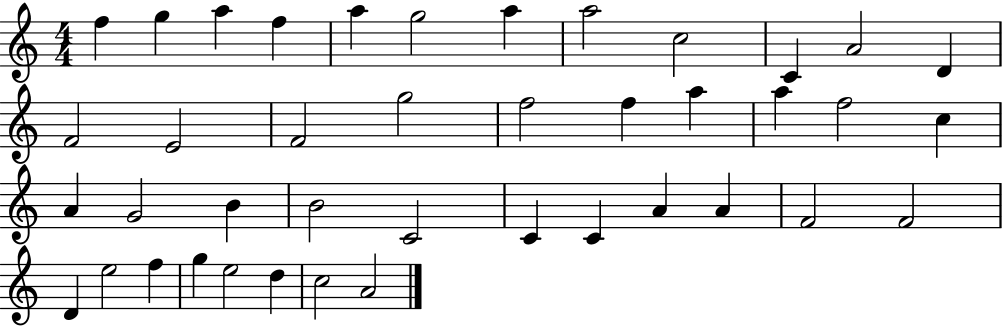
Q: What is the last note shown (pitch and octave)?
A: A4